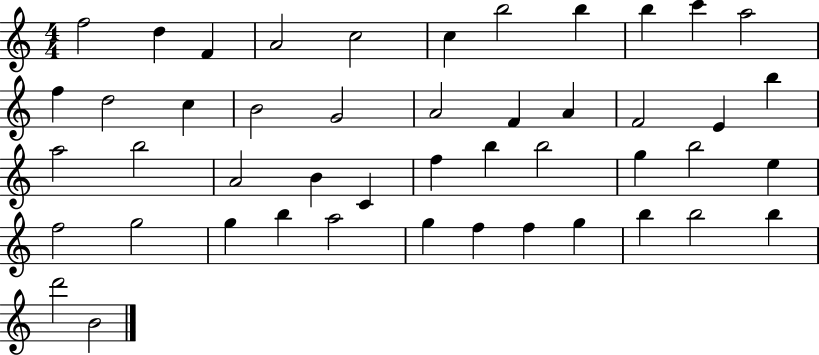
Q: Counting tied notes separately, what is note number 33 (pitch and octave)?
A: E5